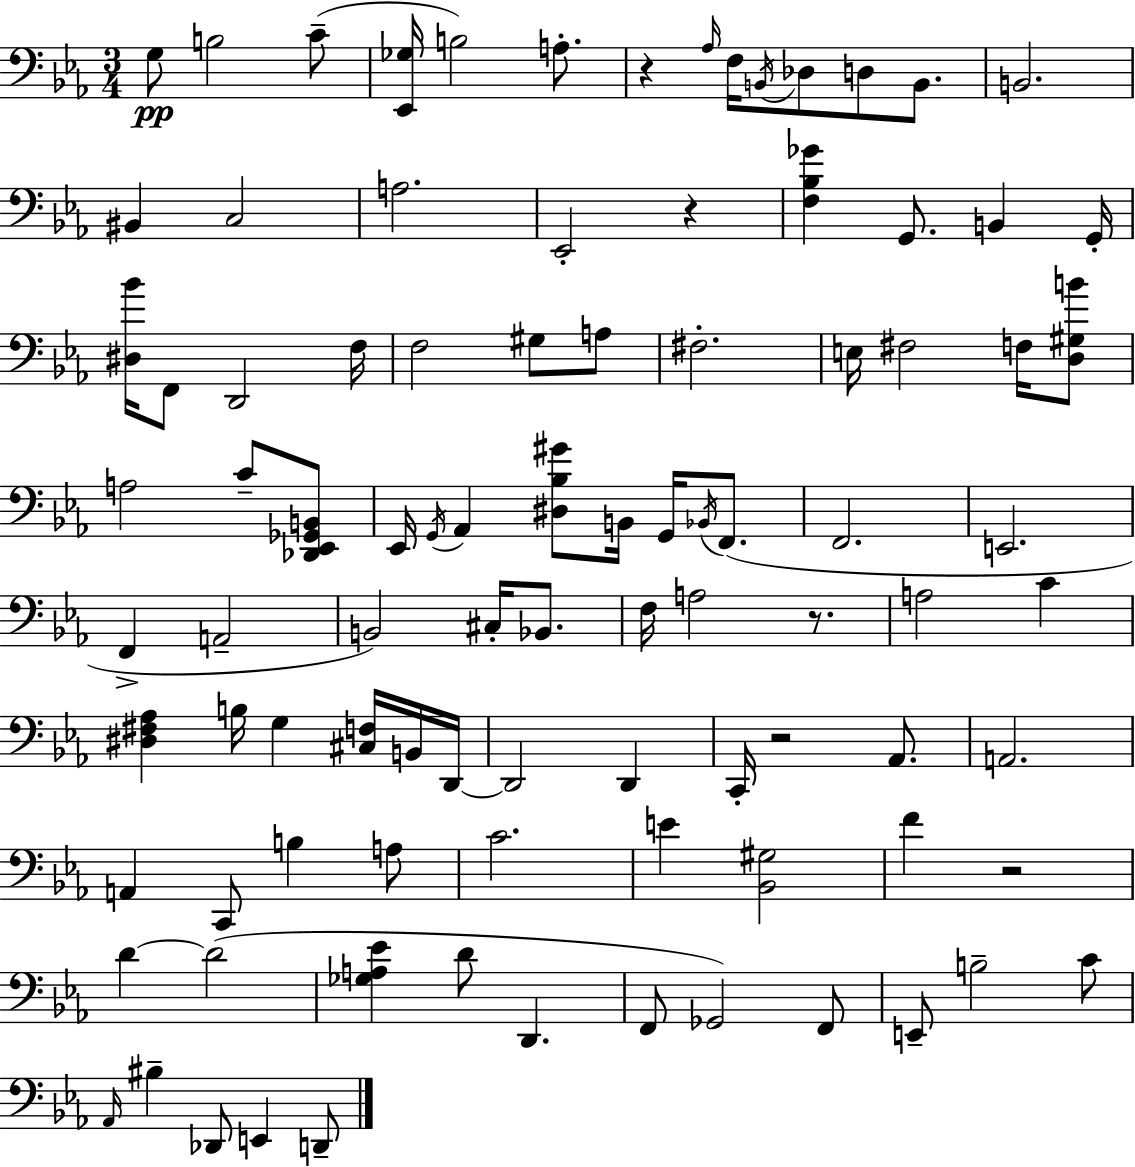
G3/e B3/h C4/e [Eb2,Gb3]/s B3/h A3/e. R/q {Ab3/s} F3/s {B2/s} Db3/e D3/e B2/e. B2/h. B#2/q C3/h A3/h. Eb2/h R/q [F3,Bb3,Gb4]/q G2/e. B2/q G2/s [D#3,Bb4]/s F2/e D2/h F3/s F3/h G#3/e A3/e F#3/h. E3/s F#3/h F3/s [D3,G#3,B4]/e A3/h C4/e [Db2,Eb2,Gb2,B2]/e Eb2/s {G2/s} Ab2/q [D#3,Bb3,G#4]/e B2/s G2/s {Bb2/s} F2/e. F2/h. E2/h. F2/q A2/h B2/h C#3/s Bb2/e. F3/s A3/h R/e. A3/h C4/q [D#3,F#3,Ab3]/q B3/s G3/q [C#3,F3]/s B2/s D2/s D2/h D2/q C2/s R/h Ab2/e. A2/h. A2/q C2/e B3/q A3/e C4/h. E4/q [Bb2,G#3]/h F4/q R/h D4/q D4/h [Gb3,A3,Eb4]/q D4/e D2/q. F2/e Gb2/h F2/e E2/e B3/h C4/e {Ab2/s} B#3/q Db2/e E2/q D2/e